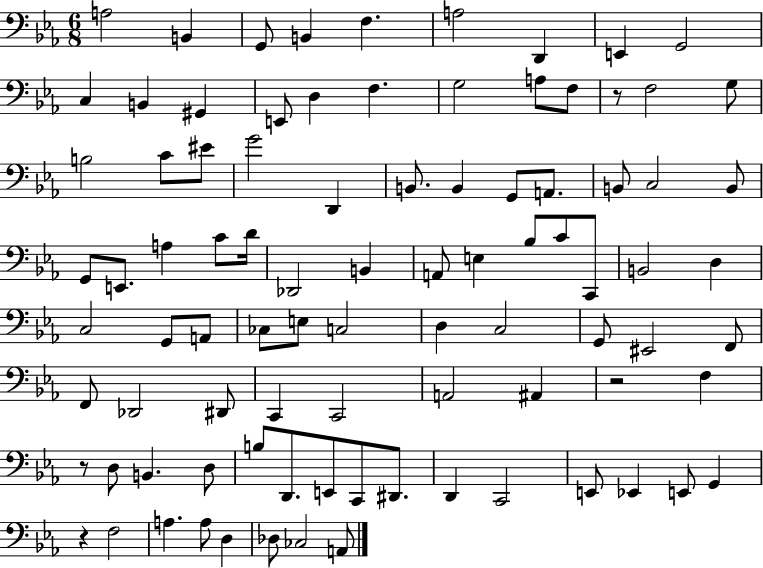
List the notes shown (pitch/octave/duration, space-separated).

A3/h B2/q G2/e B2/q F3/q. A3/h D2/q E2/q G2/h C3/q B2/q G#2/q E2/e D3/q F3/q. G3/h A3/e F3/e R/e F3/h G3/e B3/h C4/e E#4/e G4/h D2/q B2/e. B2/q G2/e A2/e. B2/e C3/h B2/e G2/e E2/e. A3/q C4/e D4/s Db2/h B2/q A2/e E3/q Bb3/e C4/e C2/e B2/h D3/q C3/h G2/e A2/e Cb3/e E3/e C3/h D3/q C3/h G2/e E#2/h F2/e F2/e Db2/h D#2/e C2/q C2/h A2/h A#2/q R/h F3/q R/e D3/e B2/q. D3/e B3/e D2/e. E2/e C2/e D#2/e. D2/q C2/h E2/e Eb2/q E2/e G2/q R/q F3/h A3/q. A3/e D3/q Db3/e Cb3/h A2/e